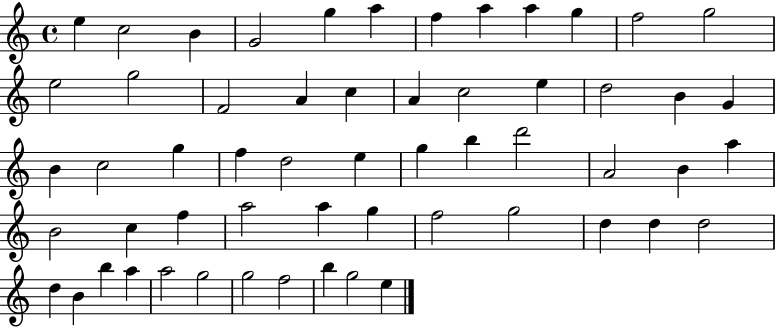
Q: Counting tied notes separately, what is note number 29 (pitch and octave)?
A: E5